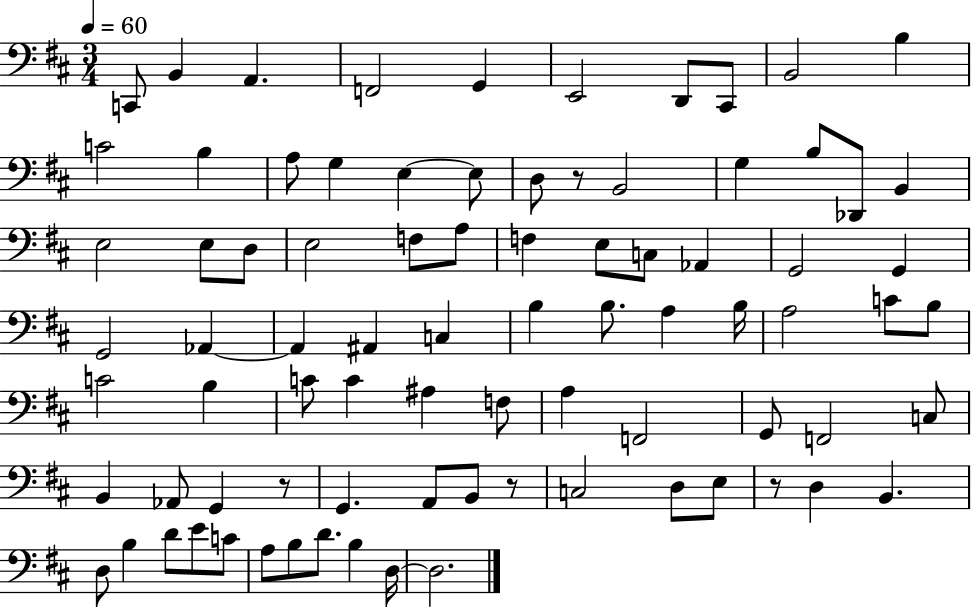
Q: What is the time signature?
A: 3/4